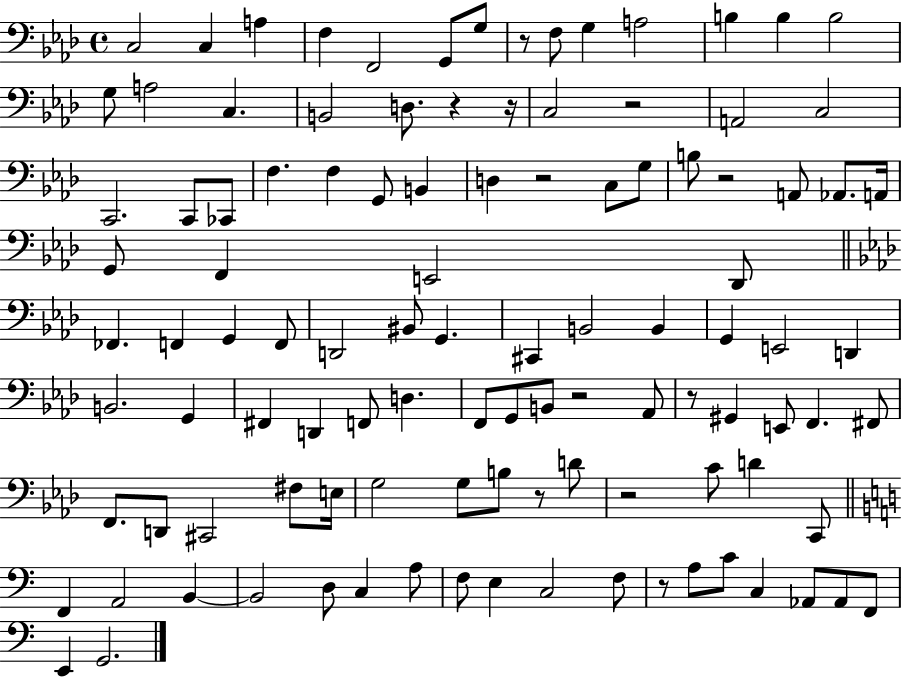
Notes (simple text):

C3/h C3/q A3/q F3/q F2/h G2/e G3/e R/e F3/e G3/q A3/h B3/q B3/q B3/h G3/e A3/h C3/q. B2/h D3/e. R/q R/s C3/h R/h A2/h C3/h C2/h. C2/e Cb2/e F3/q. F3/q G2/e B2/q D3/q R/h C3/e G3/e B3/e R/h A2/e Ab2/e. A2/s G2/e F2/q E2/h Db2/e Fb2/q. F2/q G2/q F2/e D2/h B#2/e G2/q. C#2/q B2/h B2/q G2/q E2/h D2/q B2/h. G2/q F#2/q D2/q F2/e D3/q. F2/e G2/e B2/e R/h Ab2/e R/e G#2/q E2/e F2/q. F#2/e F2/e. D2/e C#2/h F#3/e E3/s G3/h G3/e B3/e R/e D4/e R/h C4/e D4/q C2/e F2/q A2/h B2/q B2/h D3/e C3/q A3/e F3/e E3/q C3/h F3/e R/e A3/e C4/e C3/q Ab2/e Ab2/e F2/e E2/q G2/h.